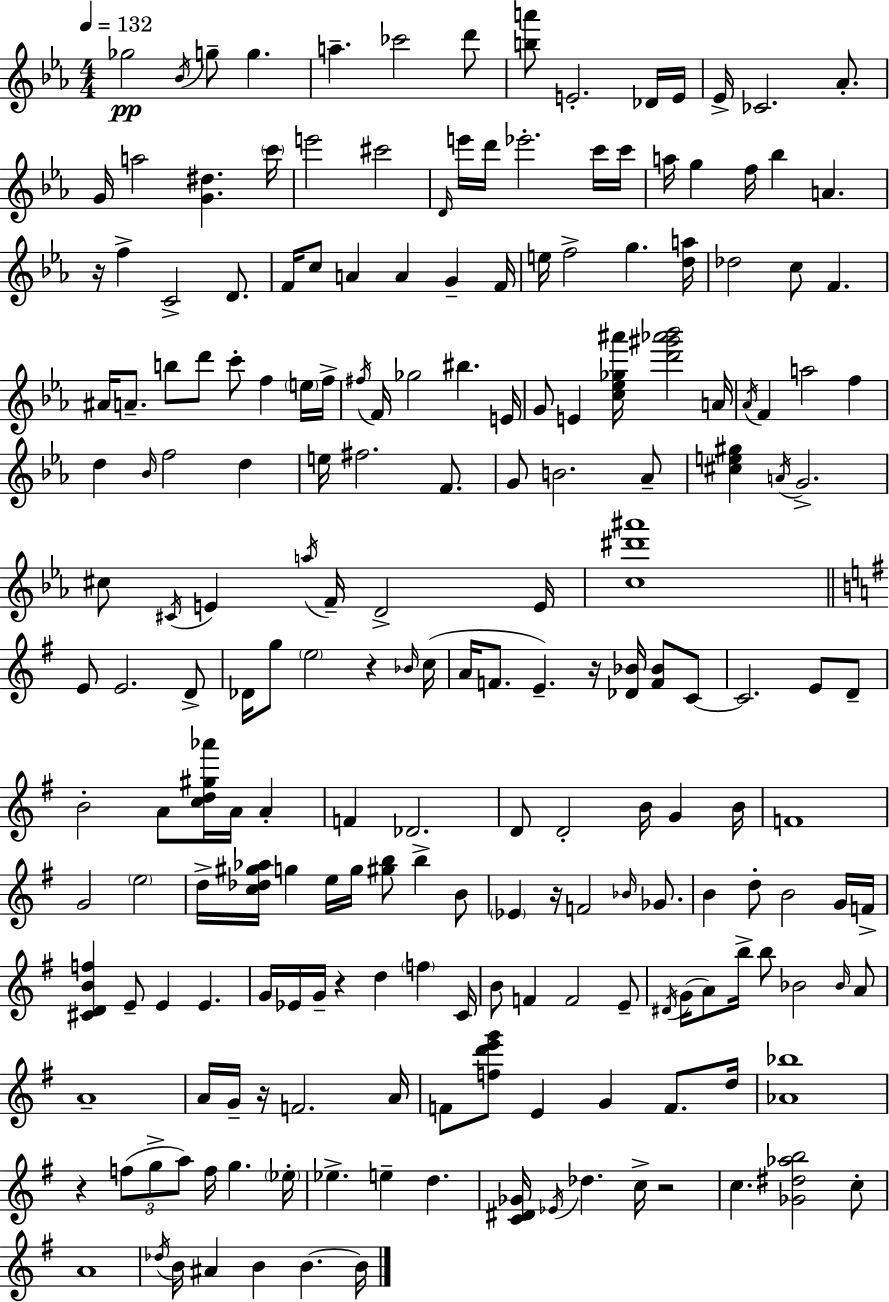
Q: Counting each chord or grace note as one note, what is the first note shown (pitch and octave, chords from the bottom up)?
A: Gb5